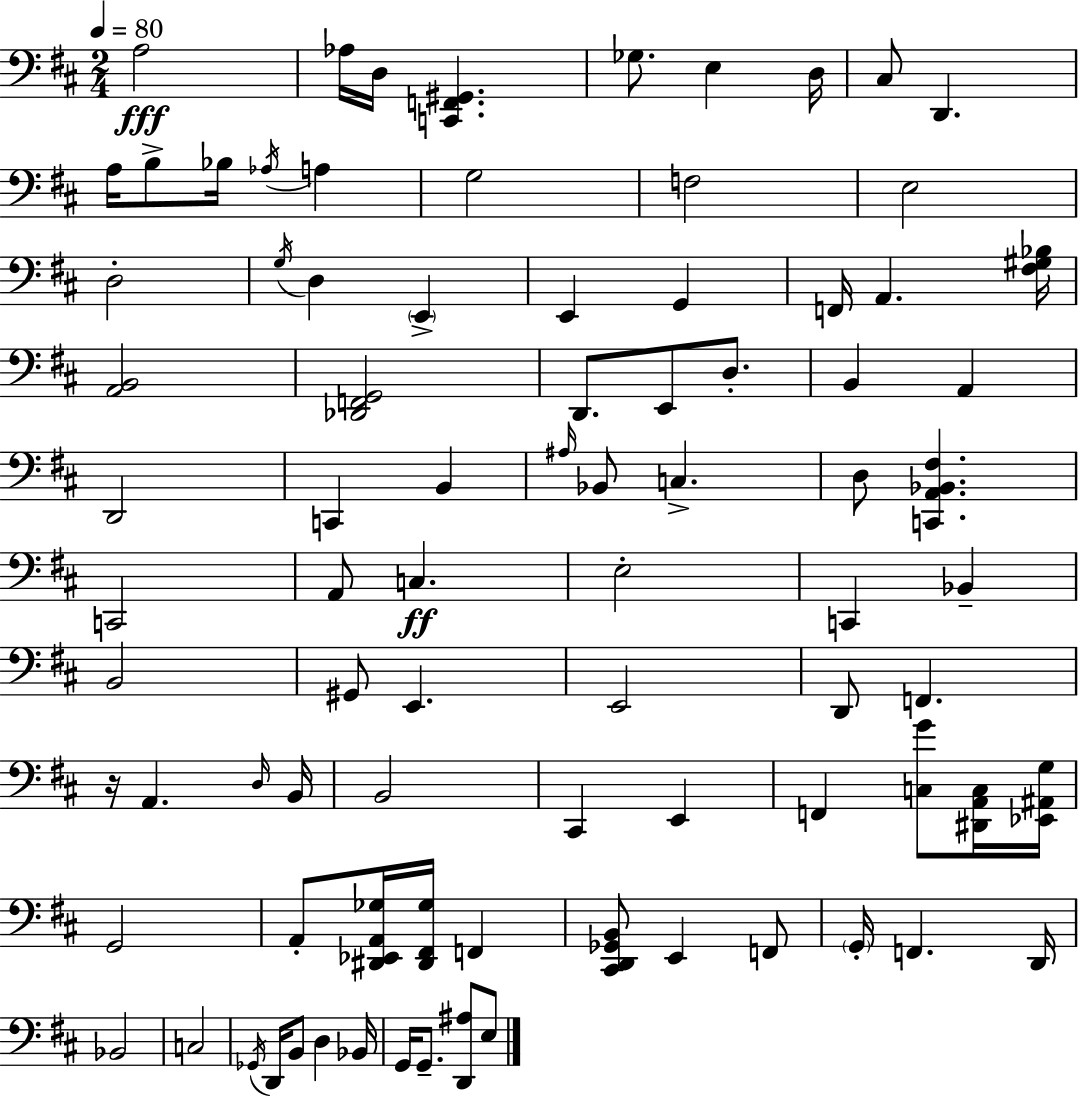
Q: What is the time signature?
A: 2/4